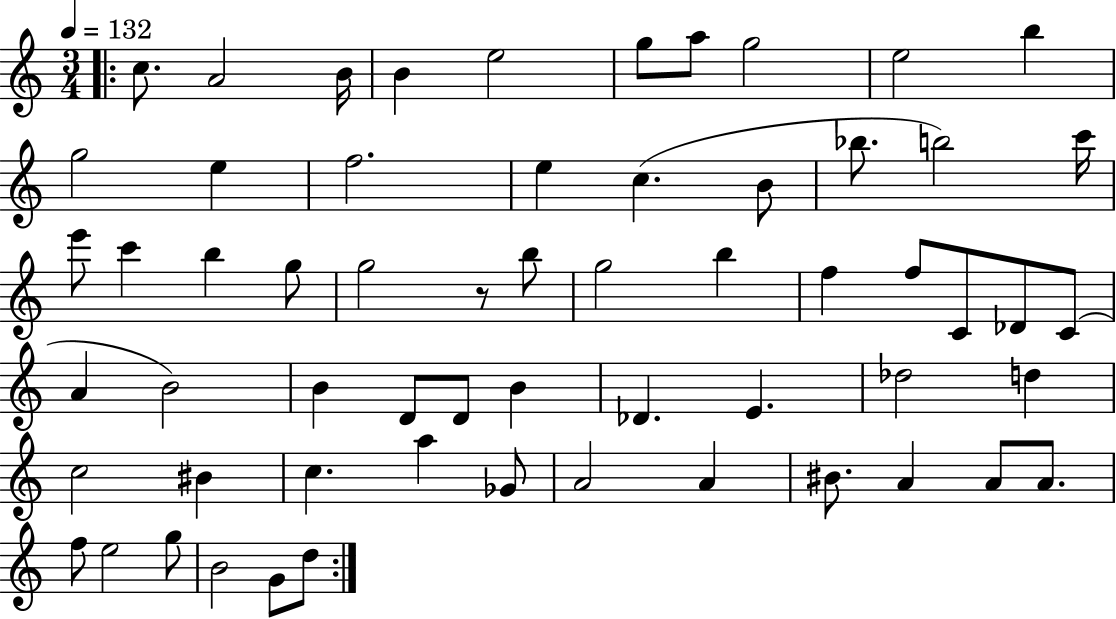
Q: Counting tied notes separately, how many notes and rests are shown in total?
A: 60